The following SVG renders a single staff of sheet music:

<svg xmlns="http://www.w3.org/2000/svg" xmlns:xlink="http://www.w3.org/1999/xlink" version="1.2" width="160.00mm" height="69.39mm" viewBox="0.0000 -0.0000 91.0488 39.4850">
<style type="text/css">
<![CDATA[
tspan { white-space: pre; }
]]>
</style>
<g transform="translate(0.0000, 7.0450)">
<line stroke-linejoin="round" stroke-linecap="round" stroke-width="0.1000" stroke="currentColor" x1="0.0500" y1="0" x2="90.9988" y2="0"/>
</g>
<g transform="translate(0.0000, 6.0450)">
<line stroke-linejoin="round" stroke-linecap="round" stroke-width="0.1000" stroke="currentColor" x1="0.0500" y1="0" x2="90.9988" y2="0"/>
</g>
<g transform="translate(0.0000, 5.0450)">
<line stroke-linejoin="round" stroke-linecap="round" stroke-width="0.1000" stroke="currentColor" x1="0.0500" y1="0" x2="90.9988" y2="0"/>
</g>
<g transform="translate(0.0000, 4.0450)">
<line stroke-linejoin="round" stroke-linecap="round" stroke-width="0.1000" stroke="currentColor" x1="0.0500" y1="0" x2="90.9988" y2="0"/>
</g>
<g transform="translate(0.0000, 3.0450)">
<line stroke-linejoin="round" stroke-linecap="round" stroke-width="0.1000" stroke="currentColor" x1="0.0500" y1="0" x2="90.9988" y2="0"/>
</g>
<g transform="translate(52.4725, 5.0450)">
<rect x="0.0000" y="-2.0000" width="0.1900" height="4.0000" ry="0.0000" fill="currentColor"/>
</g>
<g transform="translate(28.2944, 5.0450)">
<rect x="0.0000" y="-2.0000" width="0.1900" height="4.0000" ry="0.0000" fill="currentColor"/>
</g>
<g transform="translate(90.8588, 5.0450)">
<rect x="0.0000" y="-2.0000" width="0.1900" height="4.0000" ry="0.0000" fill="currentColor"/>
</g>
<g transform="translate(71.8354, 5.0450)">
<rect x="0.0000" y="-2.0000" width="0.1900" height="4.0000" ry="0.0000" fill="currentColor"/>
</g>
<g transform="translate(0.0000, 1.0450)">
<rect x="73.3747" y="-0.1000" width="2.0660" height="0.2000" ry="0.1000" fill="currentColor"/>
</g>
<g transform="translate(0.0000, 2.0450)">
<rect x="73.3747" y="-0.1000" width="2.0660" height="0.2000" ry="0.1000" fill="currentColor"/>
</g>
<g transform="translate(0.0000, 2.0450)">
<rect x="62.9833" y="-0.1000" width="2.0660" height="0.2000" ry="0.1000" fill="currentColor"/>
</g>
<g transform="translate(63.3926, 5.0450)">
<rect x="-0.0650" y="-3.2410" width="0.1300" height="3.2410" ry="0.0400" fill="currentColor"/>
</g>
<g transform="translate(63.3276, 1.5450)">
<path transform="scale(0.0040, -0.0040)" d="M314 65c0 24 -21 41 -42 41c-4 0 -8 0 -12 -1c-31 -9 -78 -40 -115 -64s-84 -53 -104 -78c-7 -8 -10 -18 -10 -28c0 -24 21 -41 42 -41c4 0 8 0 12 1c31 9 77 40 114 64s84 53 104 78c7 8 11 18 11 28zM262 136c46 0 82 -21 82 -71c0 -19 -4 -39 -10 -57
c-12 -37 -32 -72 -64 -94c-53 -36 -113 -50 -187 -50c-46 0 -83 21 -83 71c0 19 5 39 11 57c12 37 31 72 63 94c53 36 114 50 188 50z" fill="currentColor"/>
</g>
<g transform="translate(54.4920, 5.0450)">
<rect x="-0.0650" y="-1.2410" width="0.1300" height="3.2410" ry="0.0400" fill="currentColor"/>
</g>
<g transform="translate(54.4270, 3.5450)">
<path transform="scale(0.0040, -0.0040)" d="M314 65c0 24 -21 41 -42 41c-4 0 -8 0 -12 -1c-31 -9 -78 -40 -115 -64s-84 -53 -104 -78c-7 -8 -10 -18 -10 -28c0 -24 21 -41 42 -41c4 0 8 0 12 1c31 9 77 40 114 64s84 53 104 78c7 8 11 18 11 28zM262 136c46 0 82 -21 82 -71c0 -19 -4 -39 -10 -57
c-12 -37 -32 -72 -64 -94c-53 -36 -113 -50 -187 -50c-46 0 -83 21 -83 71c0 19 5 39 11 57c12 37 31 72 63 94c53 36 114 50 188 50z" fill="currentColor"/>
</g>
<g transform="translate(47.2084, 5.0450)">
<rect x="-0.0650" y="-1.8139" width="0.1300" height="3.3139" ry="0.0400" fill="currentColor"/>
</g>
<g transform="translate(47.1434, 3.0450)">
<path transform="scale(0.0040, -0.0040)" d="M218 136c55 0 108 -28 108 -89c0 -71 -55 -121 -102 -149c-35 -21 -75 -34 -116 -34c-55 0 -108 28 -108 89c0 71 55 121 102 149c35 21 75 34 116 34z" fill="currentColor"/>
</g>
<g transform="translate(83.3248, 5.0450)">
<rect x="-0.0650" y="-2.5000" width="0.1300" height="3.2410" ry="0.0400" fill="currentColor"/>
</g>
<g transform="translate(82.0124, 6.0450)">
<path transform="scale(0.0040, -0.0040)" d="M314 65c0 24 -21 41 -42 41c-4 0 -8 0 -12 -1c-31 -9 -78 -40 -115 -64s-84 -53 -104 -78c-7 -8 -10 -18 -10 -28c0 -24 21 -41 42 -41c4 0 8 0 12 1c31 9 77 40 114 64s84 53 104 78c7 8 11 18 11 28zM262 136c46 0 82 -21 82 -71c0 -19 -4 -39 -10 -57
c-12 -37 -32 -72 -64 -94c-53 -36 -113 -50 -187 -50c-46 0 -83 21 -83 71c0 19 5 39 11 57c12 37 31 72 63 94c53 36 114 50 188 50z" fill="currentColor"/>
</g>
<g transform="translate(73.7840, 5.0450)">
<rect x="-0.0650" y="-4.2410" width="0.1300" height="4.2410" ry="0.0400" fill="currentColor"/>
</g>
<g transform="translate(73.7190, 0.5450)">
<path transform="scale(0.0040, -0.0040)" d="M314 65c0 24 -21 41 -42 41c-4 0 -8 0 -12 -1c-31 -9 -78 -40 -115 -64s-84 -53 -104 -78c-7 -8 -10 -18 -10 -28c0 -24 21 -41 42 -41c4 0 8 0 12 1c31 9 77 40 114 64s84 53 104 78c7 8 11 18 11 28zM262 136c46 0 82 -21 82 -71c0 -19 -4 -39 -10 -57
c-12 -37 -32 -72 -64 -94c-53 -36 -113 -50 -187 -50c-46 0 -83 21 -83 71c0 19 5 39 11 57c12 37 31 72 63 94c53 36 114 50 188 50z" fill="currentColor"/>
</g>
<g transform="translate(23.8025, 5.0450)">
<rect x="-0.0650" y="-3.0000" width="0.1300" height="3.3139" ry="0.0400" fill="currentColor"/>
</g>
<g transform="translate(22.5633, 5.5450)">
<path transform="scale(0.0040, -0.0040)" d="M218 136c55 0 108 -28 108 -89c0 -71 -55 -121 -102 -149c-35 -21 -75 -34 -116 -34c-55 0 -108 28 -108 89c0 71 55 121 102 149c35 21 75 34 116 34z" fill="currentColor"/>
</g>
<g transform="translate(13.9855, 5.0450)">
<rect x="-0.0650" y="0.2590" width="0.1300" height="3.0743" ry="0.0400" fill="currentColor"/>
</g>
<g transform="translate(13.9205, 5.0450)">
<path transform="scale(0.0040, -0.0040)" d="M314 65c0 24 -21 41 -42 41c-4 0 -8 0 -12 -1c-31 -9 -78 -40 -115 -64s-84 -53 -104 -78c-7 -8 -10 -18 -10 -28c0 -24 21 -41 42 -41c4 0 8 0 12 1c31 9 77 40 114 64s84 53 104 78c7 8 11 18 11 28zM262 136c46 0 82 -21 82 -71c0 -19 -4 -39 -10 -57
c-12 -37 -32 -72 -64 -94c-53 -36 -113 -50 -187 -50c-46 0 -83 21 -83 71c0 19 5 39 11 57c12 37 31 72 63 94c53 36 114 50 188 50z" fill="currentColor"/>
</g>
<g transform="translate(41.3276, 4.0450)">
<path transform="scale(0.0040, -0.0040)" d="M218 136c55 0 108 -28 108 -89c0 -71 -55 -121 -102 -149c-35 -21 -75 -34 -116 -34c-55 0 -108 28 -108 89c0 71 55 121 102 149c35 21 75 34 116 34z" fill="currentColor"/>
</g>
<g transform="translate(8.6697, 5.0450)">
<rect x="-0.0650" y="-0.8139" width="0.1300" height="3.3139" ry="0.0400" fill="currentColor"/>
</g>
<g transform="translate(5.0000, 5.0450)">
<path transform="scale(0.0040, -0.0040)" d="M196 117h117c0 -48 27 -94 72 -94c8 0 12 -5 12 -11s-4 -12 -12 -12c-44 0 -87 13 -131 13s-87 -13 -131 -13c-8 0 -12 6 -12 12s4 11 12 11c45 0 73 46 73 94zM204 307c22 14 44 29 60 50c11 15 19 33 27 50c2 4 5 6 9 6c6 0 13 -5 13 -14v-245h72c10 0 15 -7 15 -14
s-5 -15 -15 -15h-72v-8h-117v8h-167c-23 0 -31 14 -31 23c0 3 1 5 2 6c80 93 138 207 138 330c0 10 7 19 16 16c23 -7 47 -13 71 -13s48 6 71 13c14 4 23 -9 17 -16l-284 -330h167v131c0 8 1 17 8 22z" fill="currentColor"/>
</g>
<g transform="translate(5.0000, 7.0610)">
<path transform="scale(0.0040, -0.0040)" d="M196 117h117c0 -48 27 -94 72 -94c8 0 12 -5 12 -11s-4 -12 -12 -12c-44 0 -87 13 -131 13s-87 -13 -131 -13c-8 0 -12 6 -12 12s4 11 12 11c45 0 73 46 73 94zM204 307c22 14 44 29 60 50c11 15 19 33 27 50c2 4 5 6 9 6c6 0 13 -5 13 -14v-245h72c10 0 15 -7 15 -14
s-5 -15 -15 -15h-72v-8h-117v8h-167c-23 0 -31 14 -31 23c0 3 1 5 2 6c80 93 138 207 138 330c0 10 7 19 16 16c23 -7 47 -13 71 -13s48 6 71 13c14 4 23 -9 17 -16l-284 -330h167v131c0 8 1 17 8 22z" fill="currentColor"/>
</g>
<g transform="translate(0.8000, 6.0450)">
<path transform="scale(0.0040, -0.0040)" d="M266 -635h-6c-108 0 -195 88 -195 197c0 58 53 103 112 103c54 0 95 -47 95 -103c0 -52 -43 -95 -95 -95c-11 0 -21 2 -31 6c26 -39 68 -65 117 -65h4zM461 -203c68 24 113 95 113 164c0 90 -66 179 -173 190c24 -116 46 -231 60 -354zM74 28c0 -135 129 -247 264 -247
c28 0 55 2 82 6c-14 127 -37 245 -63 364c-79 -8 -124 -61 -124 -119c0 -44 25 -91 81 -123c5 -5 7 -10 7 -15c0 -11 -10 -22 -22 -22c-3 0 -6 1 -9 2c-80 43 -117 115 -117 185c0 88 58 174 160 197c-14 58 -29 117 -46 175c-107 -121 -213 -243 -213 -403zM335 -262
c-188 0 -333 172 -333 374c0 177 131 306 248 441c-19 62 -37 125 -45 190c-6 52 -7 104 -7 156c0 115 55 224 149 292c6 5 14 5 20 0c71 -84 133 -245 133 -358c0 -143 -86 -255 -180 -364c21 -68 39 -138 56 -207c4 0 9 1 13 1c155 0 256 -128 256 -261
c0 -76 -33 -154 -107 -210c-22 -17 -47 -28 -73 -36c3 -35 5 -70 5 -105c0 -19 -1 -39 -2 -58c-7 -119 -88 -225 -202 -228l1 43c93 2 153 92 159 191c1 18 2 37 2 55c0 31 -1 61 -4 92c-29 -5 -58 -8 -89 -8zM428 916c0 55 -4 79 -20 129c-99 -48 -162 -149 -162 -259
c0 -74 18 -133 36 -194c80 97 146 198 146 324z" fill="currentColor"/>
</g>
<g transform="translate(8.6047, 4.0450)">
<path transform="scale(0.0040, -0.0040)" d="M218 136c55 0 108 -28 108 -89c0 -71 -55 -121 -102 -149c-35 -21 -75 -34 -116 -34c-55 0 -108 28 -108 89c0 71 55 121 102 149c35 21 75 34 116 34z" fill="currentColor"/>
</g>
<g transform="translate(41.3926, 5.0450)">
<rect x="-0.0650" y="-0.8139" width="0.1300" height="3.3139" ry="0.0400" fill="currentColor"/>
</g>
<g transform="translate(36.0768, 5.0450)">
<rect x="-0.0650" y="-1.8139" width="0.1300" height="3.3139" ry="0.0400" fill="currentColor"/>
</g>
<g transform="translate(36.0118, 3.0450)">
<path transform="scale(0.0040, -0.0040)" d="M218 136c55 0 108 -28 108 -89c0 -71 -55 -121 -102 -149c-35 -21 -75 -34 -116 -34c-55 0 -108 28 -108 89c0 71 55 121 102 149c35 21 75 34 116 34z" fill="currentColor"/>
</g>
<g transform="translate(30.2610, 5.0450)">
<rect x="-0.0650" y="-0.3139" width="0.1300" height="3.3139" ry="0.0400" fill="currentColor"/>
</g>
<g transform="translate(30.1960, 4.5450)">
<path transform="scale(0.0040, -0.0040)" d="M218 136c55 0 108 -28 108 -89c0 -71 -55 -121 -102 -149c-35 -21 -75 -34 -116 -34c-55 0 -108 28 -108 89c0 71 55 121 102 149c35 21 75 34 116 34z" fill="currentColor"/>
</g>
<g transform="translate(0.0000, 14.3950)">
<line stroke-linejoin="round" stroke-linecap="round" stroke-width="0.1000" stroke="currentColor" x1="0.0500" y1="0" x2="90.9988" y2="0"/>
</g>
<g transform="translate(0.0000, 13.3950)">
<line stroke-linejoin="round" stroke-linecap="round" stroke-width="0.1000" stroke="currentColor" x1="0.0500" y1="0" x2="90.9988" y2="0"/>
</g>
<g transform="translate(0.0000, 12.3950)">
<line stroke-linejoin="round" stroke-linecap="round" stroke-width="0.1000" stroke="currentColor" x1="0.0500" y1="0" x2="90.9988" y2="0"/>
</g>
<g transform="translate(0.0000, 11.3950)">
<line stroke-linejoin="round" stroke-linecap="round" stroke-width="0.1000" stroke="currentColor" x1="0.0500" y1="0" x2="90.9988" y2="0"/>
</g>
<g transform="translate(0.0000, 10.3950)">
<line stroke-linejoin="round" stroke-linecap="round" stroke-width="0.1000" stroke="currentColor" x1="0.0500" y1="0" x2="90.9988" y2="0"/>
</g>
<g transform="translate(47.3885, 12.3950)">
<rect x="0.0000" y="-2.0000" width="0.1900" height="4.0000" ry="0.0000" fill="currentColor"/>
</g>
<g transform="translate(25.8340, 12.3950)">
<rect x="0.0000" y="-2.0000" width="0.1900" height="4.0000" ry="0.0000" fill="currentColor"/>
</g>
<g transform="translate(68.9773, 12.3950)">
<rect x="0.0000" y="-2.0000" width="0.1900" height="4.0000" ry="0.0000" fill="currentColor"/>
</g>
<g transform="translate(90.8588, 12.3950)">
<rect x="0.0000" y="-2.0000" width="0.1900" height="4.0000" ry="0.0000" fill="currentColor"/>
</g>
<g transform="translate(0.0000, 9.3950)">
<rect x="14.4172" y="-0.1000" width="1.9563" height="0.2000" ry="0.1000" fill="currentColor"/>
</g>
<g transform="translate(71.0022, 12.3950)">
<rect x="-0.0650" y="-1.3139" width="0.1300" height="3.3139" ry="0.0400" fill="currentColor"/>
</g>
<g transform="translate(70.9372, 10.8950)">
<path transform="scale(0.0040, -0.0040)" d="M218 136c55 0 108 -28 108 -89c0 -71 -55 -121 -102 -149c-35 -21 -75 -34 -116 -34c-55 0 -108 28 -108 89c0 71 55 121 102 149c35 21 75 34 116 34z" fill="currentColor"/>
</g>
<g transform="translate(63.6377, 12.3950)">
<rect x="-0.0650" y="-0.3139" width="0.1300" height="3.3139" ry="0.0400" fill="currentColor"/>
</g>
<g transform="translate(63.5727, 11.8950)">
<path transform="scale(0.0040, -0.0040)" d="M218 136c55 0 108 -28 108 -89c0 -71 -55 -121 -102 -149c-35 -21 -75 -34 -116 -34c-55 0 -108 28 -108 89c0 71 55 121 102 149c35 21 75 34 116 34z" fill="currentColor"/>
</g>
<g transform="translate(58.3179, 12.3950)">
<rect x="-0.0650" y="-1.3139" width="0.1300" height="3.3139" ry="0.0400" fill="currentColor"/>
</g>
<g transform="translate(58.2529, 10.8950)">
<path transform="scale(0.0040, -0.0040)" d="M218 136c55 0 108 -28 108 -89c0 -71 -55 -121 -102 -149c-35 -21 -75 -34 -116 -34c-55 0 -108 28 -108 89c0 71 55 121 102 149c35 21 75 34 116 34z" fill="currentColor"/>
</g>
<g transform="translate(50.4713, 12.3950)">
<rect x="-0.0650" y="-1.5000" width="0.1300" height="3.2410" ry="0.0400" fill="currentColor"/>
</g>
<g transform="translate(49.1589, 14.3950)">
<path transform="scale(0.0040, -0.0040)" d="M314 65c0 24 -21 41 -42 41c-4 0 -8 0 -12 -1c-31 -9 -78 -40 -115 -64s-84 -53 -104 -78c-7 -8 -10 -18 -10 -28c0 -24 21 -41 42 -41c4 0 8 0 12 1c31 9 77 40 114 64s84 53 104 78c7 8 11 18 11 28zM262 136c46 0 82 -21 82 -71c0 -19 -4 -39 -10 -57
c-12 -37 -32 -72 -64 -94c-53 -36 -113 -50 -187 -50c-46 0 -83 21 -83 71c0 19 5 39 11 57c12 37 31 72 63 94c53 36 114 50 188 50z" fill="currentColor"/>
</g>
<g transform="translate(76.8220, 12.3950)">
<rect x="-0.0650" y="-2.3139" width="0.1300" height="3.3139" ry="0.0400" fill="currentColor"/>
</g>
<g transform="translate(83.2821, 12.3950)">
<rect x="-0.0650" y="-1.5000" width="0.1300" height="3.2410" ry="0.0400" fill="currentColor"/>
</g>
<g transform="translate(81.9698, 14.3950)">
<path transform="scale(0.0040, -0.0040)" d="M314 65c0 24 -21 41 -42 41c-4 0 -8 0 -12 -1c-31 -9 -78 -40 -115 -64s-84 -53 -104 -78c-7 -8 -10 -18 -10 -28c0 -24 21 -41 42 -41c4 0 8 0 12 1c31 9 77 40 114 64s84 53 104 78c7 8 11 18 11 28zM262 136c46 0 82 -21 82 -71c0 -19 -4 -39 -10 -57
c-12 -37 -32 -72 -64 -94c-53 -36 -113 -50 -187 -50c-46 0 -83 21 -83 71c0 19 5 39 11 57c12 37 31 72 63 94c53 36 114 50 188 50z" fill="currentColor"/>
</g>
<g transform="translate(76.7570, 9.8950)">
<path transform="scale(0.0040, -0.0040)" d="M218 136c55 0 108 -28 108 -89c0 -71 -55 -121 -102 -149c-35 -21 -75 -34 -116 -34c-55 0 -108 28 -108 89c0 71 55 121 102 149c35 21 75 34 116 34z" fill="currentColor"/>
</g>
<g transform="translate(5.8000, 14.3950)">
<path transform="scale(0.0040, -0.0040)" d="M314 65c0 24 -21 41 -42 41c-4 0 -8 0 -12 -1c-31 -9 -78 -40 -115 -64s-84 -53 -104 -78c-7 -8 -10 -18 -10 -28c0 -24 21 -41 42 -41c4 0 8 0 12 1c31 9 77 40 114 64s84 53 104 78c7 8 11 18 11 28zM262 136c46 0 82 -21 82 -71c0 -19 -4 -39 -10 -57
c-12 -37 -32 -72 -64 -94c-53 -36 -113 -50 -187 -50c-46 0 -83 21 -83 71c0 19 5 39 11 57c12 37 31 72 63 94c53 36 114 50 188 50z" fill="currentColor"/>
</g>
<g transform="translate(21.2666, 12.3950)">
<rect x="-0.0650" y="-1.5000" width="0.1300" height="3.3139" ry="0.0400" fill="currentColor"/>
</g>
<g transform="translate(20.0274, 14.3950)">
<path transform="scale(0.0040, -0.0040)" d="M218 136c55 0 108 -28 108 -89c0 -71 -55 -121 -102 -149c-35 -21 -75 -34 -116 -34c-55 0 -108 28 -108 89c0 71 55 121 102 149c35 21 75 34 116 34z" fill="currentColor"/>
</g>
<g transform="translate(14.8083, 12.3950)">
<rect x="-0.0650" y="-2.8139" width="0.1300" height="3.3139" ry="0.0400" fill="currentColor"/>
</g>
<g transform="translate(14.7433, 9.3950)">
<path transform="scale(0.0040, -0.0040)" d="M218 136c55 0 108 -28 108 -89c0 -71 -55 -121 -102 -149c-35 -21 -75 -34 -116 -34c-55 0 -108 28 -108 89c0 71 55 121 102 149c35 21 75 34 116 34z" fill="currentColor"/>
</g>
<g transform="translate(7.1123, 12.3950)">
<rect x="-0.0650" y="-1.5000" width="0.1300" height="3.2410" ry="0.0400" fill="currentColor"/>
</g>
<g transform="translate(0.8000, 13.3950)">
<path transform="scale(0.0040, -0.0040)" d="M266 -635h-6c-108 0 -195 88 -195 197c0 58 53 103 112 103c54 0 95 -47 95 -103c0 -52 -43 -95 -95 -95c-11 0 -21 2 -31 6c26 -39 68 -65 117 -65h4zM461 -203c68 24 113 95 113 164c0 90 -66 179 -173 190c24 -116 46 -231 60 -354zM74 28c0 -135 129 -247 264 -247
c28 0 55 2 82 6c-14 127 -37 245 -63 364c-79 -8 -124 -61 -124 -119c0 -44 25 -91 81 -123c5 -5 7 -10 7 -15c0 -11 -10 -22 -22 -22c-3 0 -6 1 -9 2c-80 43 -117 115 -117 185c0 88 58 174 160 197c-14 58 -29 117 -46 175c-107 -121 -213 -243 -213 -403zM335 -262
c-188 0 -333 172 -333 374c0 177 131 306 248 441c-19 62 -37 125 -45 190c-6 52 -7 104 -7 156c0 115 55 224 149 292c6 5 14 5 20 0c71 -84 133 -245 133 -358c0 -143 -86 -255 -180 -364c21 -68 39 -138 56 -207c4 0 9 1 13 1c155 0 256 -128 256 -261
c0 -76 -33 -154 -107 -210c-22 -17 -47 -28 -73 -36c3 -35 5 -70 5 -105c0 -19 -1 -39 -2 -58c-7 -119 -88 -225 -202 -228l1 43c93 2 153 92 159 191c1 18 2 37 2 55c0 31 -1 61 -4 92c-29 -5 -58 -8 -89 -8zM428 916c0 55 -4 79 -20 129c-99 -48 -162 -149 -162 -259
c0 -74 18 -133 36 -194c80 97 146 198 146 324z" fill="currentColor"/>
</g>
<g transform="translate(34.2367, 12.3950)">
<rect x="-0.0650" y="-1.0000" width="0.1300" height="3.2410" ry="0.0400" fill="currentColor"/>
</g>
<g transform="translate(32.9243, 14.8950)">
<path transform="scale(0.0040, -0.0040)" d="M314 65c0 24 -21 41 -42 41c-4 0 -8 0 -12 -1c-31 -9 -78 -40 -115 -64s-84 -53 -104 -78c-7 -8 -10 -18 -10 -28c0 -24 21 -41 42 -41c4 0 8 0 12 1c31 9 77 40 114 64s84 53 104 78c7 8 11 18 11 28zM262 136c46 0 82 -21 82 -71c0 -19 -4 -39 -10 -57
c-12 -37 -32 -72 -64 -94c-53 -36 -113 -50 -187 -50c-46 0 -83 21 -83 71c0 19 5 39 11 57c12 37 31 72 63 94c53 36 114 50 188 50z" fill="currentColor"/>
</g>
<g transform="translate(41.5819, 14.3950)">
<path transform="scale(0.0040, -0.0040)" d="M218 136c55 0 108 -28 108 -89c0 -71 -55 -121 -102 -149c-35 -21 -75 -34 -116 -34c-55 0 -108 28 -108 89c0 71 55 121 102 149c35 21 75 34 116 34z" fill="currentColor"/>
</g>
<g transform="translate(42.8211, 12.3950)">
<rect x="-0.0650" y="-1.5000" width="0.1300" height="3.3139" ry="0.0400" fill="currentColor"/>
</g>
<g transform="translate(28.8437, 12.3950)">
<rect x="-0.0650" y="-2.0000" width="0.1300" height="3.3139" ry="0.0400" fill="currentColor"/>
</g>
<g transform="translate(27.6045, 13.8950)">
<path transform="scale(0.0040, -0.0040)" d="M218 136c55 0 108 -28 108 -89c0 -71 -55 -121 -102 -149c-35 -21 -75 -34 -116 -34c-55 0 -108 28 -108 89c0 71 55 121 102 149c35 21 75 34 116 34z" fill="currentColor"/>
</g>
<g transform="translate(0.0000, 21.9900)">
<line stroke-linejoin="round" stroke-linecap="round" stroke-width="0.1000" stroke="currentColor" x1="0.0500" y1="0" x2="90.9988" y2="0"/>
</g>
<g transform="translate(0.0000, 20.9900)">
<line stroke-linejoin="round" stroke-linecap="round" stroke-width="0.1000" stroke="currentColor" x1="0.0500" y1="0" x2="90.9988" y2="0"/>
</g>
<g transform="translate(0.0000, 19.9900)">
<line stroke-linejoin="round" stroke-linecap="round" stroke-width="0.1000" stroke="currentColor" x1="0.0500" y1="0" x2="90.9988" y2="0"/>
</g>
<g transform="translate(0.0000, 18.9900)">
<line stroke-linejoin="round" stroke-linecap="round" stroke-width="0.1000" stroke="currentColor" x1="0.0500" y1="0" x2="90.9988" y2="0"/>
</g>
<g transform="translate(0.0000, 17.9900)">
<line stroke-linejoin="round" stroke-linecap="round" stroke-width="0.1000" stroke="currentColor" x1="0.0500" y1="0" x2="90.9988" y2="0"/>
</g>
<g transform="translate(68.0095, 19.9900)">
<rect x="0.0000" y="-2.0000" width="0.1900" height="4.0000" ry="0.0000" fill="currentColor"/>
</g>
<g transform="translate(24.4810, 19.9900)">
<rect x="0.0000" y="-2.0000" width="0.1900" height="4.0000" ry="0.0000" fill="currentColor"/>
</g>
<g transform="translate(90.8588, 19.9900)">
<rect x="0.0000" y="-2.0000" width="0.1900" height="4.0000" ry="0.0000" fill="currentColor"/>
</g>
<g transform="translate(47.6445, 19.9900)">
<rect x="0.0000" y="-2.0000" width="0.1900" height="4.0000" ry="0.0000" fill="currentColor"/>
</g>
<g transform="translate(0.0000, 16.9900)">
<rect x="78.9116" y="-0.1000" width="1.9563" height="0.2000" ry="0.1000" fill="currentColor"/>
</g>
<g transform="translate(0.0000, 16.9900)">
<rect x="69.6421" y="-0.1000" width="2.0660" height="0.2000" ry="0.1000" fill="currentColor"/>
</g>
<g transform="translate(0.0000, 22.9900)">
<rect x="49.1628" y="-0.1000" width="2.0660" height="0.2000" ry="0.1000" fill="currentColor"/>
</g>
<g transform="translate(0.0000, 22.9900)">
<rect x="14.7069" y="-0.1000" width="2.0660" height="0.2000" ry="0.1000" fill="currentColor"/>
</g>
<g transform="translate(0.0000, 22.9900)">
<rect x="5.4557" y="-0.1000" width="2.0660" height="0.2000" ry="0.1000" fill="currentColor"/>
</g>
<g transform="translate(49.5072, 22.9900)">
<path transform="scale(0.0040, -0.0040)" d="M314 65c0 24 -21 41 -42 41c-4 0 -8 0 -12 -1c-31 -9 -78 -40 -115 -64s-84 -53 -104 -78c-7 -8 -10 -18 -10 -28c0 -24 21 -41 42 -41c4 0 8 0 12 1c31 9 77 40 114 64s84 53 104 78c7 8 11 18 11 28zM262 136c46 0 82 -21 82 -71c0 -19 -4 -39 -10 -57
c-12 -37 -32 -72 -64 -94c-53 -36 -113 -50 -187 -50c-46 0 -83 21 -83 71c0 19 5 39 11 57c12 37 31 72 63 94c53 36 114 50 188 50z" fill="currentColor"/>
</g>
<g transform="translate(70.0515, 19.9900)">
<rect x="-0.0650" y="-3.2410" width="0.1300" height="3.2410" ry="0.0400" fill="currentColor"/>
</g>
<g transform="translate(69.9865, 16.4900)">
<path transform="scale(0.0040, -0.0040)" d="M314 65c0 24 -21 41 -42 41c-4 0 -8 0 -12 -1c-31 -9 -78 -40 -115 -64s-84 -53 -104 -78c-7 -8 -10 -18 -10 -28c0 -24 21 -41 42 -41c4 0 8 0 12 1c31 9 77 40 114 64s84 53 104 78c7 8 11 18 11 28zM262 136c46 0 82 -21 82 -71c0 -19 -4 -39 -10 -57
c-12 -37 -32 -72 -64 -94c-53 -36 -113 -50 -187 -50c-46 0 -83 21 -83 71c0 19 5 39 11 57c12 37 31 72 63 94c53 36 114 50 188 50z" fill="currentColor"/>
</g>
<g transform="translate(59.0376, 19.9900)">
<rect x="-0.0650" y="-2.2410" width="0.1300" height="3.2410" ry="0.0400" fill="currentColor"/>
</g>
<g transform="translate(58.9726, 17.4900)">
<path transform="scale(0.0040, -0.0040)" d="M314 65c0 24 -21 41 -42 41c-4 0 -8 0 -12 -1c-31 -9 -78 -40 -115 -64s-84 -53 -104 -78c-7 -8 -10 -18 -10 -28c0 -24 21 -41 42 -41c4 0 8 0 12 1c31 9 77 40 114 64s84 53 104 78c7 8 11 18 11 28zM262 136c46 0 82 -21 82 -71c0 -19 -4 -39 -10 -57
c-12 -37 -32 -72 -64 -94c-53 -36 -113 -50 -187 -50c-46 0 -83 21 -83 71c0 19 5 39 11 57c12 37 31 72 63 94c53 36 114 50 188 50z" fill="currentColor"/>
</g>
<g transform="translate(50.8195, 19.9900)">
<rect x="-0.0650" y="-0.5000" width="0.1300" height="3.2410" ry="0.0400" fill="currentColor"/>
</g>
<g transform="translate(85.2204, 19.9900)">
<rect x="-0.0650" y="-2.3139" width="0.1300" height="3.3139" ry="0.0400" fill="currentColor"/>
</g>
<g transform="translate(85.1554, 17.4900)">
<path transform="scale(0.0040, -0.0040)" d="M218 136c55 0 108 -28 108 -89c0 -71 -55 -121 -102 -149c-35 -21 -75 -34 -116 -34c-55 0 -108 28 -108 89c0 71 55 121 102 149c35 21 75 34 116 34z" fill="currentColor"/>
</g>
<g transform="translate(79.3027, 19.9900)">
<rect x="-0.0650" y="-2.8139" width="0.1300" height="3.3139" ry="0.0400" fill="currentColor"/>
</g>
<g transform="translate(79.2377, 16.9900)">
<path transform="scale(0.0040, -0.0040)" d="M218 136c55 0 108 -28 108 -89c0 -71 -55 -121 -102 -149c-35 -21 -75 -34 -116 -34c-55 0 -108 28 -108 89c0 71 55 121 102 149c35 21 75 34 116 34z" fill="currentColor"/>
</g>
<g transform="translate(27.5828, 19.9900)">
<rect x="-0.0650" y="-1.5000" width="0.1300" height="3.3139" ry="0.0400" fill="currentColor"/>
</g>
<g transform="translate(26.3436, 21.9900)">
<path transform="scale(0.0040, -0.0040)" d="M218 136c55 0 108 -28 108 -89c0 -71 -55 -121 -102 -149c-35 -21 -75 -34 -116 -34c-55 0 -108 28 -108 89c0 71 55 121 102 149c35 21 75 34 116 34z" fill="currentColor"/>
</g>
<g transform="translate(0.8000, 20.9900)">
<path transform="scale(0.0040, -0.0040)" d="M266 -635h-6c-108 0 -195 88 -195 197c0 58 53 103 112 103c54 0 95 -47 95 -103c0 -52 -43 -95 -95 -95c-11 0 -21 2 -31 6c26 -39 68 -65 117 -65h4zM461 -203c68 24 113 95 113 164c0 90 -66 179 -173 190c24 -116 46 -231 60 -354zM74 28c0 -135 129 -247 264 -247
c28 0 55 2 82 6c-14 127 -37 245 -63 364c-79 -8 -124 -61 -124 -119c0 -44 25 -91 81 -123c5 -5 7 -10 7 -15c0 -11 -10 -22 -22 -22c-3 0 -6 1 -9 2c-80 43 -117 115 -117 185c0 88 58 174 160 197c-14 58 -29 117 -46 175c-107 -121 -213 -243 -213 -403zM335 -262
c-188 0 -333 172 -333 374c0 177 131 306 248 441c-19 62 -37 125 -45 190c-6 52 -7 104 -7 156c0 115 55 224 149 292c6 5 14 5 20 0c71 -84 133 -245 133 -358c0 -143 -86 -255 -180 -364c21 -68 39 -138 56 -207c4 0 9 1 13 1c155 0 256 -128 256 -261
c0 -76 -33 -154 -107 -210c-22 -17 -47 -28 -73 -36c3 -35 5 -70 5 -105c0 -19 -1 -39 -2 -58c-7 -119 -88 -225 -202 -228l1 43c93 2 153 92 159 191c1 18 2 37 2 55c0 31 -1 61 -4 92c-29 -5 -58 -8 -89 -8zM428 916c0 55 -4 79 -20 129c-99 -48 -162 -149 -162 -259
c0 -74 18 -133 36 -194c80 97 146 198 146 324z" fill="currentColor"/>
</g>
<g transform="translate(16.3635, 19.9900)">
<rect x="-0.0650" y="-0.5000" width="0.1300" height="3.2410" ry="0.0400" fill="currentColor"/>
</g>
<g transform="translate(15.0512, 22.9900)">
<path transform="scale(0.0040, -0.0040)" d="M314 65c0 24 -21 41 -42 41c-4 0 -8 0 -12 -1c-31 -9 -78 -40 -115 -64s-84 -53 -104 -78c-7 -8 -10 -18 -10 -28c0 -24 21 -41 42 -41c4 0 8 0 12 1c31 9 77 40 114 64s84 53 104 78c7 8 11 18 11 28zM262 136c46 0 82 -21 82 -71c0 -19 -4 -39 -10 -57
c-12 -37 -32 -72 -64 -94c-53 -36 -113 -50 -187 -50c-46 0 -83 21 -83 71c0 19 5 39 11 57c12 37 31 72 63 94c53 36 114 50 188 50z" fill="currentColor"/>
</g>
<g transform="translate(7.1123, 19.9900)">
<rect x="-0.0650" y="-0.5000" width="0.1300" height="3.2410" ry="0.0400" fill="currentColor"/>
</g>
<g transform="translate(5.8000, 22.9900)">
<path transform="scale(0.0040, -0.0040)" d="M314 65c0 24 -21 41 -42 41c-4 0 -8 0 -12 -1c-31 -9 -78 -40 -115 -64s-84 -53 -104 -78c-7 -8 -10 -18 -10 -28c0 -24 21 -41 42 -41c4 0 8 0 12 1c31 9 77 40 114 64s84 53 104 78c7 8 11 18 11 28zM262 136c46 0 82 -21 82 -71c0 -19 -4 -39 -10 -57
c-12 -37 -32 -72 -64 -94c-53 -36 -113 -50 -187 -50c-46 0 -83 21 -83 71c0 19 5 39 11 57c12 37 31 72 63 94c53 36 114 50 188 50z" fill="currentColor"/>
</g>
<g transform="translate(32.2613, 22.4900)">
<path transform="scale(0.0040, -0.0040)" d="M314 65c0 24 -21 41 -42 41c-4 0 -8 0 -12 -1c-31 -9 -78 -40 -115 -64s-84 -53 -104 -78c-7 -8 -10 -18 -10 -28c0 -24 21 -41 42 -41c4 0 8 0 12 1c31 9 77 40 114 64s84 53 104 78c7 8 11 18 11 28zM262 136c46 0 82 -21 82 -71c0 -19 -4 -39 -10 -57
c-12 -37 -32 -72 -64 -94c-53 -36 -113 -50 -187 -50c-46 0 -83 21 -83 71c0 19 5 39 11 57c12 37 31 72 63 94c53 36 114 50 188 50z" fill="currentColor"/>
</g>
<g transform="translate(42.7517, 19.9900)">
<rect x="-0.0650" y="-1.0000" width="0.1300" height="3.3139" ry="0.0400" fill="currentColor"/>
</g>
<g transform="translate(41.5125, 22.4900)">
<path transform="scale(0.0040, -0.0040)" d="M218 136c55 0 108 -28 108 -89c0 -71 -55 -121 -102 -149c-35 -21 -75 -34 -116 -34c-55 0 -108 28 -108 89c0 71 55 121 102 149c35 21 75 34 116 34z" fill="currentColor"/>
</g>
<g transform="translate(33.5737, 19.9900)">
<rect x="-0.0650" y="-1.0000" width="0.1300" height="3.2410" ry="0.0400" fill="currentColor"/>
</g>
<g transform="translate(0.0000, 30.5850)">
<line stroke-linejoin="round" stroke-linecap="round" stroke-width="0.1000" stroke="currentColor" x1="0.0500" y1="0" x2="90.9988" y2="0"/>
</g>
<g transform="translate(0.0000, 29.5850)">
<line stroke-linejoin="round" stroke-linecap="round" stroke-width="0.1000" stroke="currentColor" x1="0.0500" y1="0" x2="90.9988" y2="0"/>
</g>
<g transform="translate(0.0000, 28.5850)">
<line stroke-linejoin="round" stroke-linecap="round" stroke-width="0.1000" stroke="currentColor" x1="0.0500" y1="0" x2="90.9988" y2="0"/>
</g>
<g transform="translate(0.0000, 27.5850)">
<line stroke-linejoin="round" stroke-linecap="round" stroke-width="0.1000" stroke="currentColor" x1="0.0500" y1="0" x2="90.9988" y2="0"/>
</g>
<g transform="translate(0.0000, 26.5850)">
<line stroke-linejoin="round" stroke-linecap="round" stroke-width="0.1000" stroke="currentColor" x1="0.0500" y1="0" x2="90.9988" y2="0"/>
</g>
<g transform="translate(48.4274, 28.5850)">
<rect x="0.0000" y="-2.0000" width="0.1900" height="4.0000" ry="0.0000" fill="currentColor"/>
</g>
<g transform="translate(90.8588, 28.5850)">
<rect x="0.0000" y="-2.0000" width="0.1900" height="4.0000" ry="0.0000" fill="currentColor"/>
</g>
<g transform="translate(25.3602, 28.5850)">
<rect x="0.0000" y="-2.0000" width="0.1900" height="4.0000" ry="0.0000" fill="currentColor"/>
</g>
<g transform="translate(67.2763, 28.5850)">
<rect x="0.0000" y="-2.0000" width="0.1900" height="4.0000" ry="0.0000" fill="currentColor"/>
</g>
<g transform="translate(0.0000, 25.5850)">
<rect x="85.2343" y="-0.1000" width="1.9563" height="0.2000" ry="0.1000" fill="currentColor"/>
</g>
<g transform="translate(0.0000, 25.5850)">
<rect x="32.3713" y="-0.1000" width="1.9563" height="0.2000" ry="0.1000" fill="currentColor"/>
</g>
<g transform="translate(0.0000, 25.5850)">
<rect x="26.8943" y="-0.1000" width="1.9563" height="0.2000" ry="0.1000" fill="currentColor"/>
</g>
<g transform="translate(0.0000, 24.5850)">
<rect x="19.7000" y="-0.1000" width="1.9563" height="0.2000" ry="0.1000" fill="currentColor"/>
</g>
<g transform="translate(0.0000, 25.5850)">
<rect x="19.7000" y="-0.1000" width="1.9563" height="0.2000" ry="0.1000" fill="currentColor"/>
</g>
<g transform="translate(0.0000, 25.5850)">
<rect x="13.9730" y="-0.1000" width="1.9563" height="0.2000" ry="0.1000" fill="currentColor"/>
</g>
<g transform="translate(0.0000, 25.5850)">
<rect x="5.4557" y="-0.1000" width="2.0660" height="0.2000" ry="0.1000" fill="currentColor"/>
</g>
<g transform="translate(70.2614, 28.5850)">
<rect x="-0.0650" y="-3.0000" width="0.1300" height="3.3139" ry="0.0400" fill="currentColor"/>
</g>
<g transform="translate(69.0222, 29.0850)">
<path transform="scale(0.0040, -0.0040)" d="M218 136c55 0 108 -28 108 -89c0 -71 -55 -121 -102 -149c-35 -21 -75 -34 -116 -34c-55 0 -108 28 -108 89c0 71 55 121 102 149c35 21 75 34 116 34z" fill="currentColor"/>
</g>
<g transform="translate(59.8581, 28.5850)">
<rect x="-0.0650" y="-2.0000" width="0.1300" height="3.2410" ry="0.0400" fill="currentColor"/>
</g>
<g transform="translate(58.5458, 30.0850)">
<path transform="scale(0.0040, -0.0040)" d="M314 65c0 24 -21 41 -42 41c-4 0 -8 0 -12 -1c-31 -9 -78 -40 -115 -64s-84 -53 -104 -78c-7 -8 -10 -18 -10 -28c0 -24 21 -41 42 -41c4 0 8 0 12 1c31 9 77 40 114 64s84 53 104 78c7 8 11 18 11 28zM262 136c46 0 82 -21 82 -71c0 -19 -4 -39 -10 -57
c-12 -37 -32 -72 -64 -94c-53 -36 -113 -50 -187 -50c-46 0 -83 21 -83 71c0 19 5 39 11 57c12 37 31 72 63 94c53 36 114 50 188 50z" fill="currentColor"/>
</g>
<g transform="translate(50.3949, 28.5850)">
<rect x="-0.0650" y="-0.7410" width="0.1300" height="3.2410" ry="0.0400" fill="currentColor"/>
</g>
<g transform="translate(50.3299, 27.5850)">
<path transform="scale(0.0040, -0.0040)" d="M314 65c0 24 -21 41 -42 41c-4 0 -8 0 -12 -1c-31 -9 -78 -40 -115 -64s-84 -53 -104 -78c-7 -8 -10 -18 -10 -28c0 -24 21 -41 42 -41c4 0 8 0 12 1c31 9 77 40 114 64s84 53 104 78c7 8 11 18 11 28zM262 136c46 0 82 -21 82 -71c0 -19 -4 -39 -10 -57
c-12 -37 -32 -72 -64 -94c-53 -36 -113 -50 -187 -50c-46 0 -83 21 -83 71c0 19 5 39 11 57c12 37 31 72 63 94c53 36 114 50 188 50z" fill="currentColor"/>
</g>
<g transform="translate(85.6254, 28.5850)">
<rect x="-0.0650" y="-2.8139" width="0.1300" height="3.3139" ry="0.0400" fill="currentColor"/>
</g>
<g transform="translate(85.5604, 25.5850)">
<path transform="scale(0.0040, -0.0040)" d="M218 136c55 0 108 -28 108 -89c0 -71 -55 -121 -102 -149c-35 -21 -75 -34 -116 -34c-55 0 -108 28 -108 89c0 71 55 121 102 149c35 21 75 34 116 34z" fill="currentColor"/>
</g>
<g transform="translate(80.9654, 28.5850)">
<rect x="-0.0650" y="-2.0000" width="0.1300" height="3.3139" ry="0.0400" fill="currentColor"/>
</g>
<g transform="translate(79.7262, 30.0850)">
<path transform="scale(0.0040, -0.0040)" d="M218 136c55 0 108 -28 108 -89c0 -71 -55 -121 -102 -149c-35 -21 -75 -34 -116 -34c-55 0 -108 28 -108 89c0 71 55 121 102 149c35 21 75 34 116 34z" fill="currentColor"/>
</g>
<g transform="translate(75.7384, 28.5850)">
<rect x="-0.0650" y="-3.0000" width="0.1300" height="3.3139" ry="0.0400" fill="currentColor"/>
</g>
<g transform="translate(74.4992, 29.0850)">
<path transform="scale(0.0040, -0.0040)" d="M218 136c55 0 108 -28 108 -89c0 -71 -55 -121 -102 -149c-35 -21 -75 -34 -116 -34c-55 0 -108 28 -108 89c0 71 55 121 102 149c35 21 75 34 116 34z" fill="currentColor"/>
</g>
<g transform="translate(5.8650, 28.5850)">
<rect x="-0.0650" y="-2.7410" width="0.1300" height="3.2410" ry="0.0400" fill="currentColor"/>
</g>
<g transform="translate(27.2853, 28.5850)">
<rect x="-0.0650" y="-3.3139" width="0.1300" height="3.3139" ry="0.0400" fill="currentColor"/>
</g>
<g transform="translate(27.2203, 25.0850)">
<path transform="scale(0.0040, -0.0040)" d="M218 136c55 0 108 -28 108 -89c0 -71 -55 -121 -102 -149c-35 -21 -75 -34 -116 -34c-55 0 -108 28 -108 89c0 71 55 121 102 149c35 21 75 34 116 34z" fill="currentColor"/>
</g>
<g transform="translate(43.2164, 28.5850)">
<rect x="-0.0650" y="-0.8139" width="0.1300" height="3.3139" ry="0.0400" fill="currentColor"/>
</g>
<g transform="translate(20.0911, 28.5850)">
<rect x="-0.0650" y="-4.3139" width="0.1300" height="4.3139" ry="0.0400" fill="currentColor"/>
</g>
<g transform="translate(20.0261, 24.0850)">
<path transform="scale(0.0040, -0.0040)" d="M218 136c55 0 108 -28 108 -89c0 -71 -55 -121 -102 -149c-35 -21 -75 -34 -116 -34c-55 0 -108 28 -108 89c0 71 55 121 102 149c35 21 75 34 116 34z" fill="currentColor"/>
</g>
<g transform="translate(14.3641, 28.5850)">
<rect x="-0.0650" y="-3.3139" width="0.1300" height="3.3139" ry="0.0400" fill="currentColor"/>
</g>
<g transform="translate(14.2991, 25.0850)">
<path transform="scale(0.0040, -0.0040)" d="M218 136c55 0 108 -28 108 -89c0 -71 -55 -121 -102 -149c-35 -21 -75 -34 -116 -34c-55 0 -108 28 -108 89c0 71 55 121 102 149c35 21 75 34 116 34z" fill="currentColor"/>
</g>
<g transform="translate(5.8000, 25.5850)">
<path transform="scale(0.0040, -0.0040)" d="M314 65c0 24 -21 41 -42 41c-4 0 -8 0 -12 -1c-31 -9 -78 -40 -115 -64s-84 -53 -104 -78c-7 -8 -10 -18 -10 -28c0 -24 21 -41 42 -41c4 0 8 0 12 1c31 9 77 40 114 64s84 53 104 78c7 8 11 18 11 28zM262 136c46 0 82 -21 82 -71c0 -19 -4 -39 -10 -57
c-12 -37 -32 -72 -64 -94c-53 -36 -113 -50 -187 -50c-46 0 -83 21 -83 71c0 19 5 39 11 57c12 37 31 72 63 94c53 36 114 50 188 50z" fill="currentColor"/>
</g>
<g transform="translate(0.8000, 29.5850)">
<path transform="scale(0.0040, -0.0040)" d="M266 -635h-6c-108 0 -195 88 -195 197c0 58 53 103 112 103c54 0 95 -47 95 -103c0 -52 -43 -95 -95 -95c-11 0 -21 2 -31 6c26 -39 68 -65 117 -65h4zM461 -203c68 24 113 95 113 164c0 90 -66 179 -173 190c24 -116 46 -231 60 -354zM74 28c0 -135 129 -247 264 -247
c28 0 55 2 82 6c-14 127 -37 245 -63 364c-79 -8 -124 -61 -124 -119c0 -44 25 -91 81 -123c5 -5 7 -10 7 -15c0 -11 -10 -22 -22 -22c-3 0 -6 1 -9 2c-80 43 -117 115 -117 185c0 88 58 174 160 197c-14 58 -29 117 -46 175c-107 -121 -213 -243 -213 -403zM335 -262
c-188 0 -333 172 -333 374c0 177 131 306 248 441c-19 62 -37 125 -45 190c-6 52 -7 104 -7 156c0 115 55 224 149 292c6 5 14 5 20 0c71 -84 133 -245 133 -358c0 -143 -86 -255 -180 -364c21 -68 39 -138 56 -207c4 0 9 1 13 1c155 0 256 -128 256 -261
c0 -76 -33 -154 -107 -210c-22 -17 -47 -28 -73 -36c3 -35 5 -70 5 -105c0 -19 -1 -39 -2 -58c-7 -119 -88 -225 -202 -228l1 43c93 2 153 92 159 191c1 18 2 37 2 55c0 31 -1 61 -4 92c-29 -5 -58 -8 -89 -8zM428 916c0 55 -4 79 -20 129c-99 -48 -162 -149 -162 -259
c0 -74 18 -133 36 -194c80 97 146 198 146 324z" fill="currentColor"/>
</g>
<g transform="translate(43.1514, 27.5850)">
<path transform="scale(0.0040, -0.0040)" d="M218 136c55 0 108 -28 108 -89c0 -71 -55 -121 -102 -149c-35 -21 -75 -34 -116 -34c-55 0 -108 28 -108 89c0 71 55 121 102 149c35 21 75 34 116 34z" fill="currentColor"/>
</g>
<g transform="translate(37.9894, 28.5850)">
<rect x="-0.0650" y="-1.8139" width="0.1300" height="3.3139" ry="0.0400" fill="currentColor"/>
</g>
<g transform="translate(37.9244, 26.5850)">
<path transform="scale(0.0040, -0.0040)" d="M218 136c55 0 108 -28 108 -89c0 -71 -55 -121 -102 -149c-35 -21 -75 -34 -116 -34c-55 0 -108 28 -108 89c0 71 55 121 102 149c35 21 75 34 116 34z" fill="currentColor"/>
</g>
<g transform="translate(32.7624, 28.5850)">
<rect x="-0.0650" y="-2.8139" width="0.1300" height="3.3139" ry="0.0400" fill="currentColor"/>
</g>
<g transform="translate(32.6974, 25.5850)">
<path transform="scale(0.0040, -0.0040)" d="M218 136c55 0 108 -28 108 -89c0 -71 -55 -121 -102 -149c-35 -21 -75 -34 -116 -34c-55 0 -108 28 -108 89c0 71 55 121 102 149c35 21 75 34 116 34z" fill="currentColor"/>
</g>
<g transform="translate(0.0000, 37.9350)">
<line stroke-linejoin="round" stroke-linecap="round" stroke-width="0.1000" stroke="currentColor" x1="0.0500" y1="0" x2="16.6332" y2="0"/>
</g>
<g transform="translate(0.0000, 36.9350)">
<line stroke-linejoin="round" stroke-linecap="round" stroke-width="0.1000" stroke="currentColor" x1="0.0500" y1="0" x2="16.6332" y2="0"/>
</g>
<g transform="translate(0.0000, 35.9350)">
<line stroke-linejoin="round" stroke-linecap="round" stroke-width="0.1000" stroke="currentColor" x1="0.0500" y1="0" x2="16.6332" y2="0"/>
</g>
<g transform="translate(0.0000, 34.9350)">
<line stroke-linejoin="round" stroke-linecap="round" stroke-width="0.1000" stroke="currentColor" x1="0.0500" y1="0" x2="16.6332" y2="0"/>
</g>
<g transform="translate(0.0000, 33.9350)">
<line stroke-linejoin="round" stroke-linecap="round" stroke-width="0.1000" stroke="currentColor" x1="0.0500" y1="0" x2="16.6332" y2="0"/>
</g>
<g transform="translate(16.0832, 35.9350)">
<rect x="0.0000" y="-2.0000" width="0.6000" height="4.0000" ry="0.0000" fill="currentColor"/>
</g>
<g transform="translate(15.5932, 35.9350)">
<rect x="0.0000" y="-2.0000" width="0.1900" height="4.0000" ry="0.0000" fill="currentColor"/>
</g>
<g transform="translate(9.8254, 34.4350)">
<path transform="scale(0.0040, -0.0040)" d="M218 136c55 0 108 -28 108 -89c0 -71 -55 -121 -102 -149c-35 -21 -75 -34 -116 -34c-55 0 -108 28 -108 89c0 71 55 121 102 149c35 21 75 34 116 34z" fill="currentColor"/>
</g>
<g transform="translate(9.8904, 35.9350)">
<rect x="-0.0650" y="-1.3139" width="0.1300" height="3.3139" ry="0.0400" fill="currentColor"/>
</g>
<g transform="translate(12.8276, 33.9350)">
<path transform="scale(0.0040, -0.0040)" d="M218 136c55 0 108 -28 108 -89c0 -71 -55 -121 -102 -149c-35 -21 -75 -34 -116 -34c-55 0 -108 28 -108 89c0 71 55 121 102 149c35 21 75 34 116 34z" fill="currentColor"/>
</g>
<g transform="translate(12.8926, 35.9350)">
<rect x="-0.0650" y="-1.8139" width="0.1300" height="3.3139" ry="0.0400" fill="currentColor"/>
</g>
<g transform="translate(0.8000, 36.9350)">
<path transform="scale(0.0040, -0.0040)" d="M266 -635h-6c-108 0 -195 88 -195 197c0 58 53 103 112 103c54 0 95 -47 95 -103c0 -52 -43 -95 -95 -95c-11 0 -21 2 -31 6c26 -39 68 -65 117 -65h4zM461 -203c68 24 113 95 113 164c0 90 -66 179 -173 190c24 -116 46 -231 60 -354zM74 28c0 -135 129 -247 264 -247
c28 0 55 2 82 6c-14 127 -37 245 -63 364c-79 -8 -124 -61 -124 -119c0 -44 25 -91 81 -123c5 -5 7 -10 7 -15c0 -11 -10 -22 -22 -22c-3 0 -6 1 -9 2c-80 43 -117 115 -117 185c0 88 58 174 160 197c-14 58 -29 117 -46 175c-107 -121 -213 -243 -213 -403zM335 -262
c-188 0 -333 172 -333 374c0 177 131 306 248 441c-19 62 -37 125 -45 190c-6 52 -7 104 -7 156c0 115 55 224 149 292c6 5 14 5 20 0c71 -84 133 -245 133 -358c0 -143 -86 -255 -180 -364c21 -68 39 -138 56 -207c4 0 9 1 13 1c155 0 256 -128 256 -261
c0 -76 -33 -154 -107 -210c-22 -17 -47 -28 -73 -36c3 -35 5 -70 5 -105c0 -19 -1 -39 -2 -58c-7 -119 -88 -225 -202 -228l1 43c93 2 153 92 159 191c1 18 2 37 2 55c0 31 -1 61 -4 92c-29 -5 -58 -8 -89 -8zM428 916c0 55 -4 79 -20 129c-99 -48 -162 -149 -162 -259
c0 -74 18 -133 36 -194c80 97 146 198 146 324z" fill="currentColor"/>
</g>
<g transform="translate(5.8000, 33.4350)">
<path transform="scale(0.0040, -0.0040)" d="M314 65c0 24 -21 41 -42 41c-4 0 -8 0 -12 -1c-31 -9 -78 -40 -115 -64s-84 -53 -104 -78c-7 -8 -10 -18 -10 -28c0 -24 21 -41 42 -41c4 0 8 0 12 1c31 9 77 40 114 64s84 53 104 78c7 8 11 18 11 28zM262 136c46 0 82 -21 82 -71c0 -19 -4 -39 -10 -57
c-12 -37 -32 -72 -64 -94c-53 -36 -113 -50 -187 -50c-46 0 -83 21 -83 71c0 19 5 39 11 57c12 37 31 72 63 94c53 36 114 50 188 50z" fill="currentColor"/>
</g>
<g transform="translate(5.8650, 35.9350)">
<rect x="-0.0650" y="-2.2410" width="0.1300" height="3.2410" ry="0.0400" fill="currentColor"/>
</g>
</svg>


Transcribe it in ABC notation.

X:1
T:
M:4/4
L:1/8
K:C
d2 B4 A2 | c2 f2 d2 f2 | e4 b4 | d'4 G4 |
E4 a2 E2 | F2 D4 E2 | E4 e2 c2 | e2 g2 E4 |
C4 C4 | E2 D4 D2 | C4 g4 | b4 a2 g2 |
a4 b2 d'2 | b2 a2 f2 d2 | d4 F4 | A2 A2 F2 a2 |
g4 e2 f2 |]